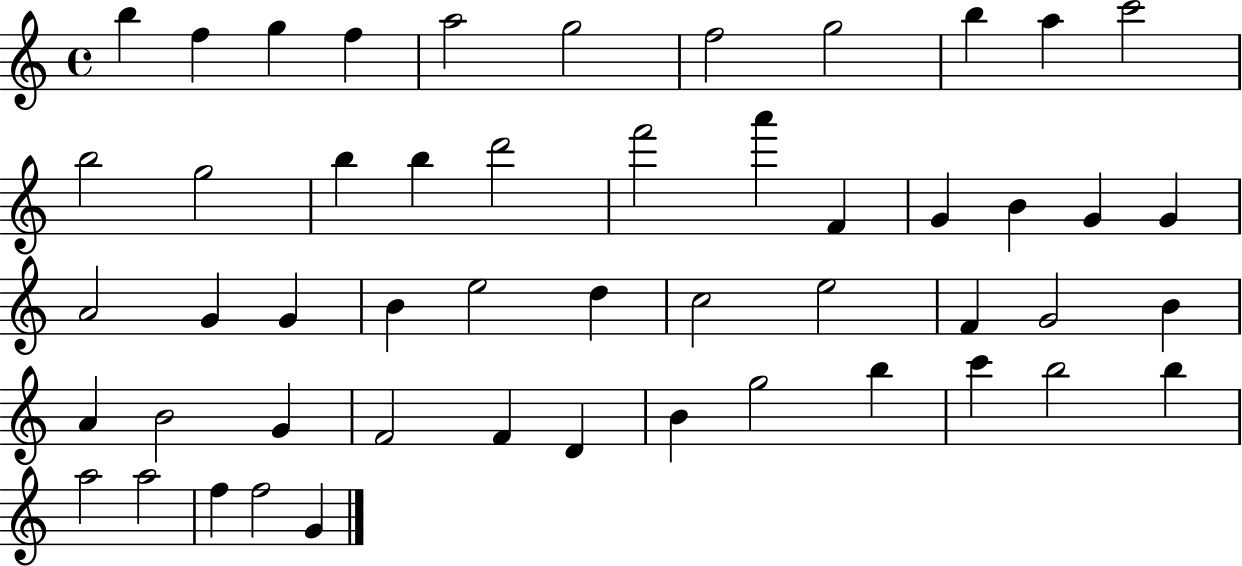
X:1
T:
M:C
L:1/8
K:C
b2 f2 g2 f2 | a4 g4 | f4 g4 | b2 a2 c'4 |
b4 g4 | b2 b2 d'4 | f'4 a'2 F2 | G2 B2 G2 G2 |
A4 G2 G2 | B2 e4 d2 | c4 e4 | F2 G4 B2 |
A2 B4 G2 | F4 F2 D2 | B2 g4 b2 | c'2 b4 b2 |
a4 a4 | f2 f4 G2 |]